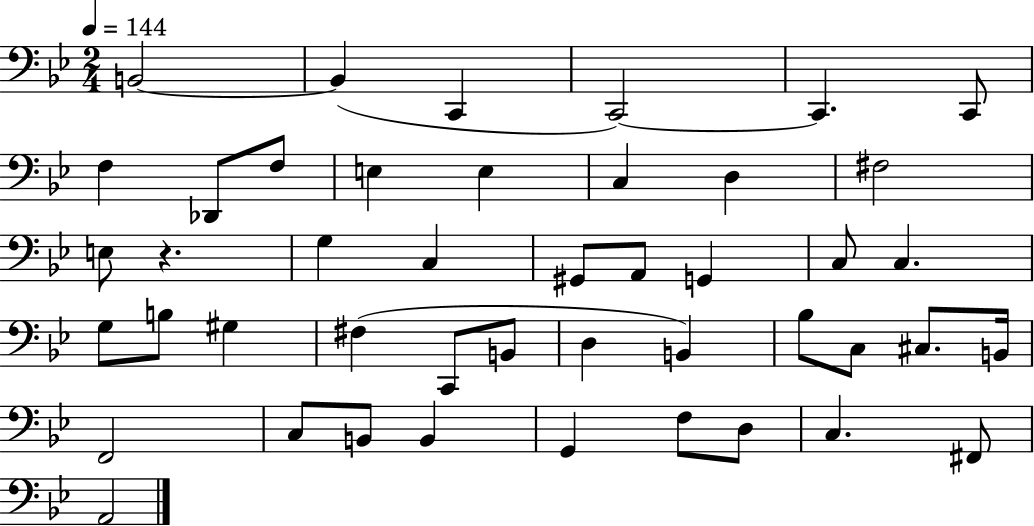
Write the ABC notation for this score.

X:1
T:
M:2/4
L:1/8
Q:1/4=144
K:Bb clef=bass
=B,,4- | (=B,,2 C,,2 | C,,4-) | C,,3 C,, |
F,2 _D,, F, | =E,2 =E,2 | C,2 D,2 | ^F,4 |
=E, z3 | G,2 C,2 | ^G,, A,, =G,,2 | C, C,3 |
G, =B, ^G,2 | (^F,2 C,, =B,, | D,2 =B,,2) | B, C, ^C,3/2 =B,,/2 |
F,,4 | C, =B,, =B,,2 | G,,2 F, D, | C,3 ^F,, |
A,,4 |]